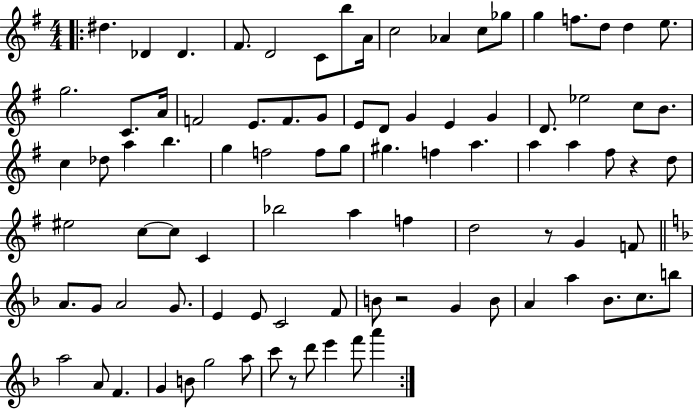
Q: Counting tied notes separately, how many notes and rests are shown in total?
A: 90